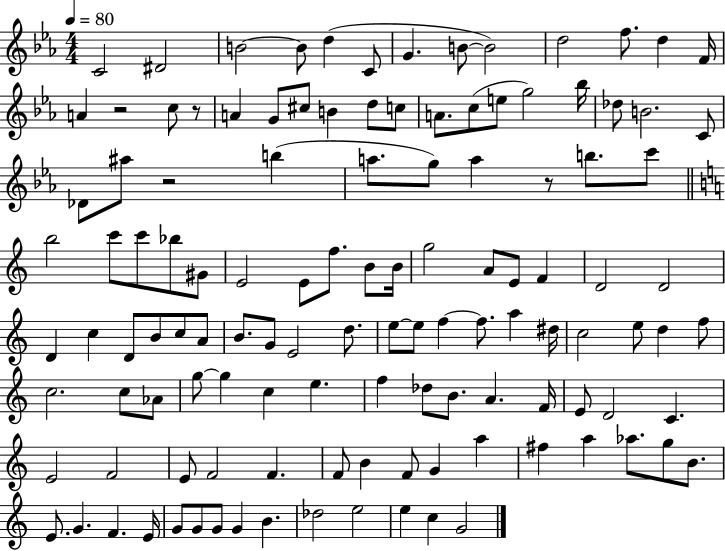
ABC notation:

X:1
T:
M:4/4
L:1/8
Q:1/4=80
K:Eb
C4 ^D4 | =B4- =B (d2 C | G3 =B- =B4) | d4 f3/2 d2 F/2 |
=A2 z4 c z | =A2 G ^c =B2 d =c | =A3/2 (c =e g4) b/2 | _d =B6 C |
_D ^a z4 (=b2 | =a3/2 g) =a2 z =b3/2 c' ||
K:Am
b4 c' c' _b ^G | E4 E f3/2 B B/2 | g4 A E F2 | D4 D4 |
D2 c2 D B c A | B3/2 G E4 d3/2 | e- e f2- f3/2 a2 ^d/2 | c4 e d2 f |
c6 c _A | g- g2 c2 e3 | f2 _d B3/2 A3 F/2 | E D4 C3 |
E4 F4 | E F4 F3 | F B2 F G2 a2 | ^f2 a2 _a3/2 g B3/2 |
E3/2 G3 F3 E/2 | G G G G2 B3 | _d4 e4 | e2 c2 G4 |]